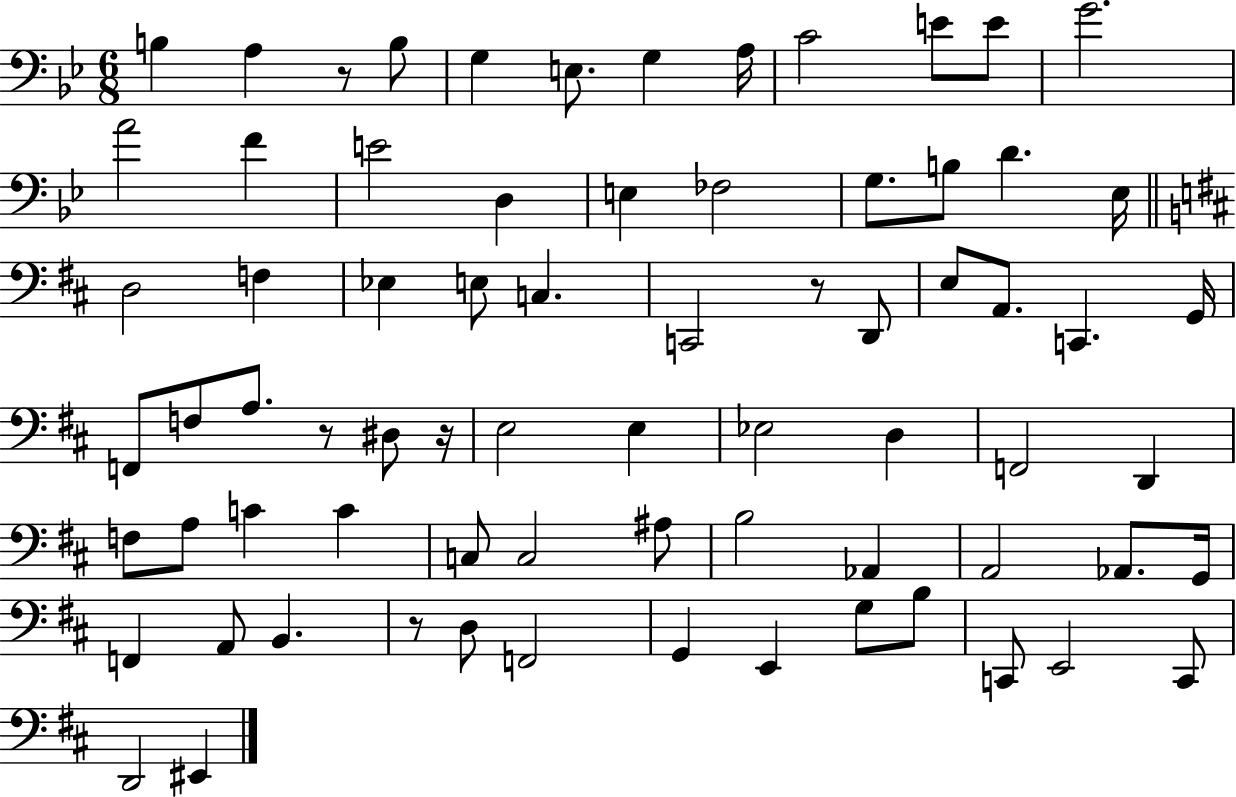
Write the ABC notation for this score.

X:1
T:
M:6/8
L:1/8
K:Bb clef=bass
=B,2 A,2 z =B, | G,2 =E,3/2 G,2 A,/2 | C4 =E =E | G6 |
A4 F2 | =E4 D,2 | =E,2 _F,4 | G,3/2 =B, D3 E,/2 ||
K:Bm clef=bass
D,4 =F,2 | _E,2 =E, =C,3 | =C,,4 z D,, | E, A,,3/2 =C,,3 G,,/2 |
=F,, =F, A,3/2 z ^D, z/2 | E,4 E,2 | _E,4 D,2 | =F,,4 D,,2 |
=F, A, =C2 =C2 | =C, =C,4 ^A, | B,4 _A,,2 | A,,4 _A,,3/2 G,,/2 |
=F,,2 A,, B,,3 | z D, =F,,4 | G,,2 E,,2 G, B, | =C,, E,,4 =C,, |
D,,4 ^E,,2 |]